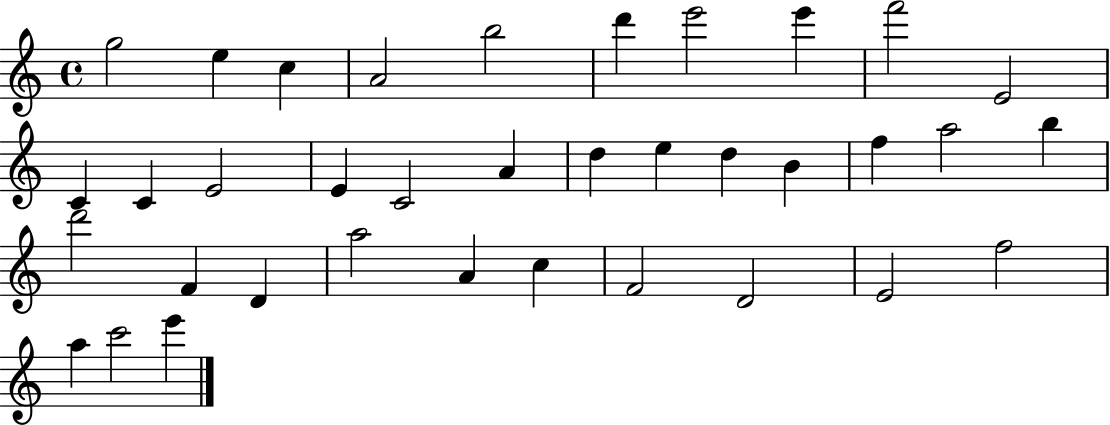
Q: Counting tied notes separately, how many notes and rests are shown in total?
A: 36